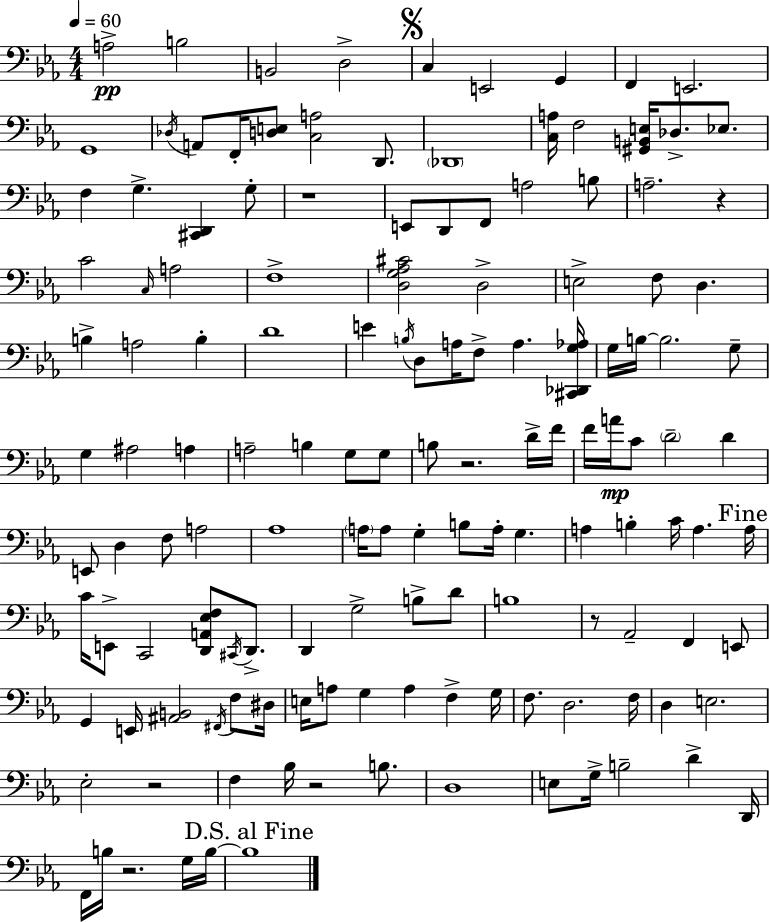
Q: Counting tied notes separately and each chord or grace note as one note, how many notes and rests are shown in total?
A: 140